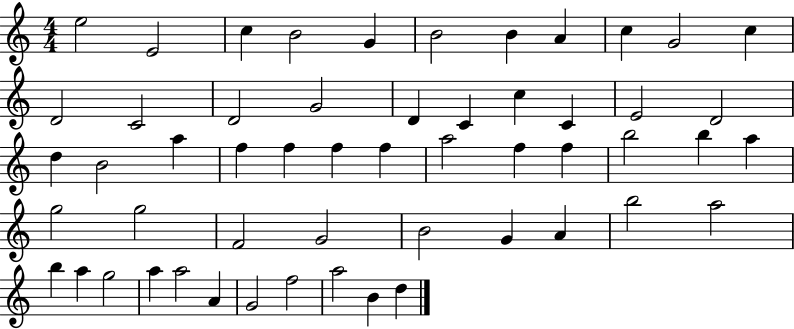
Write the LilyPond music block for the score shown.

{
  \clef treble
  \numericTimeSignature
  \time 4/4
  \key c \major
  e''2 e'2 | c''4 b'2 g'4 | b'2 b'4 a'4 | c''4 g'2 c''4 | \break d'2 c'2 | d'2 g'2 | d'4 c'4 c''4 c'4 | e'2 d'2 | \break d''4 b'2 a''4 | f''4 f''4 f''4 f''4 | a''2 f''4 f''4 | b''2 b''4 a''4 | \break g''2 g''2 | f'2 g'2 | b'2 g'4 a'4 | b''2 a''2 | \break b''4 a''4 g''2 | a''4 a''2 a'4 | g'2 f''2 | a''2 b'4 d''4 | \break \bar "|."
}